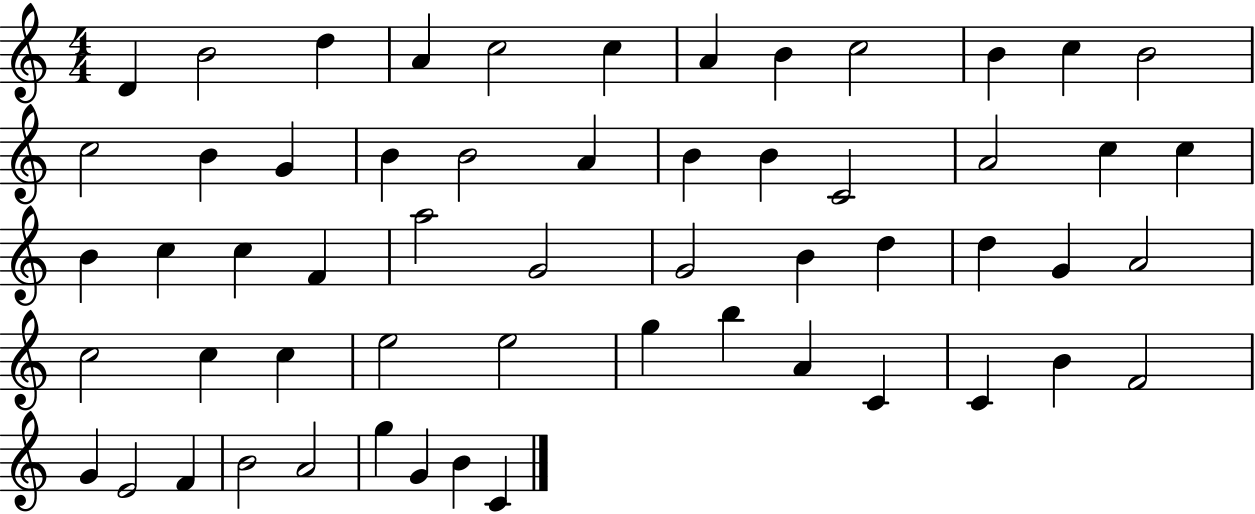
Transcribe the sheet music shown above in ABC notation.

X:1
T:
M:4/4
L:1/8
K:C
D2 B4 d2 | A2 c4 c2 | A2 B2 c4 | B2 c2 B4 |
c4 B2 G2 | B2 B4 A2 | B2 B2 C4 | A4 c2 c2 |
B2 c2 c2 F2 | a4 G4 | G4 B2 d2 | d2 G2 A4 |
c4 c2 c2 | e4 e4 | g2 b2 A2 C2 | C2 B2 F4 |
G2 E4 F2 | B4 A4 | g2 G2 B2 C2 |]